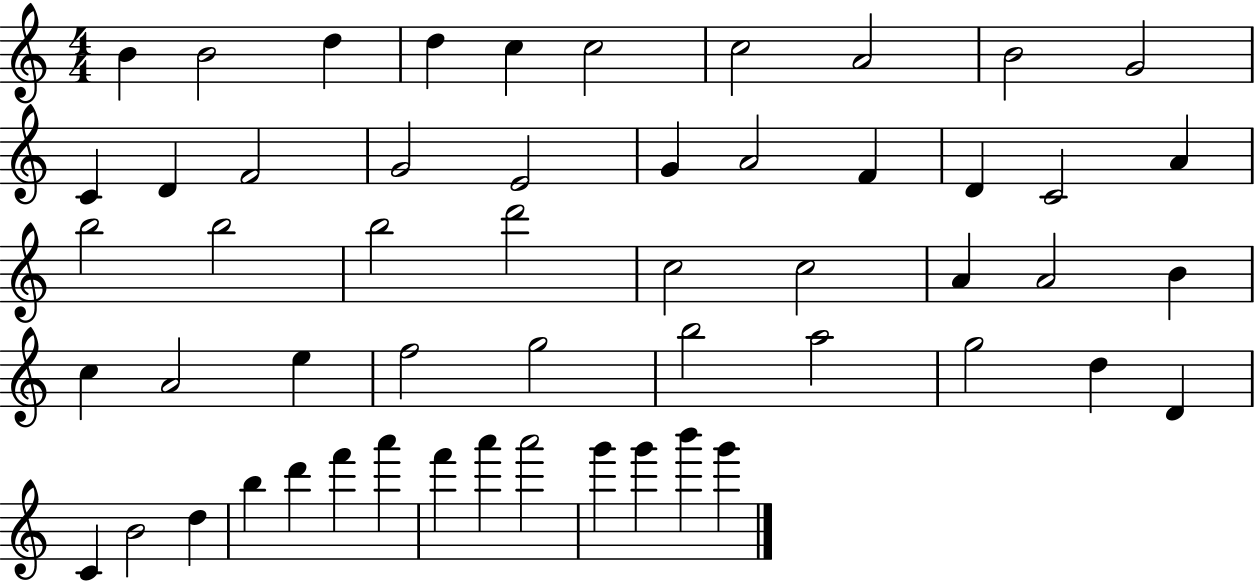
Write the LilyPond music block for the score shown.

{
  \clef treble
  \numericTimeSignature
  \time 4/4
  \key c \major
  b'4 b'2 d''4 | d''4 c''4 c''2 | c''2 a'2 | b'2 g'2 | \break c'4 d'4 f'2 | g'2 e'2 | g'4 a'2 f'4 | d'4 c'2 a'4 | \break b''2 b''2 | b''2 d'''2 | c''2 c''2 | a'4 a'2 b'4 | \break c''4 a'2 e''4 | f''2 g''2 | b''2 a''2 | g''2 d''4 d'4 | \break c'4 b'2 d''4 | b''4 d'''4 f'''4 a'''4 | f'''4 a'''4 a'''2 | g'''4 g'''4 b'''4 g'''4 | \break \bar "|."
}